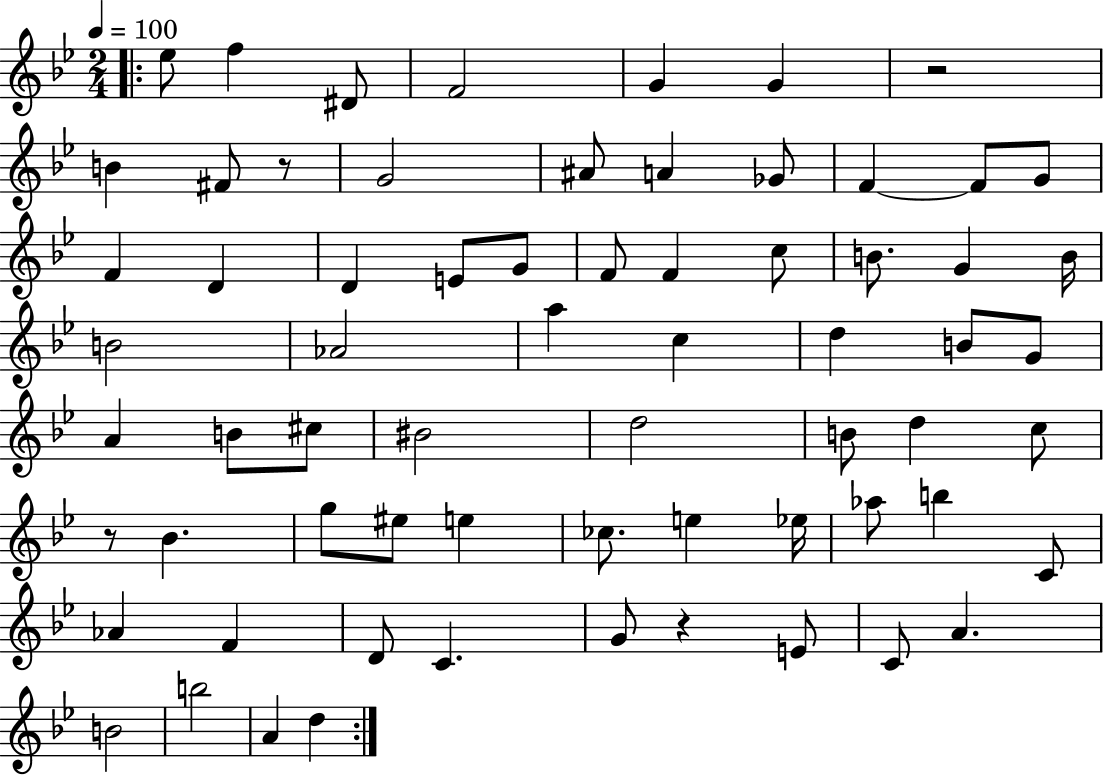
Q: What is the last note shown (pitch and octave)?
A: D5